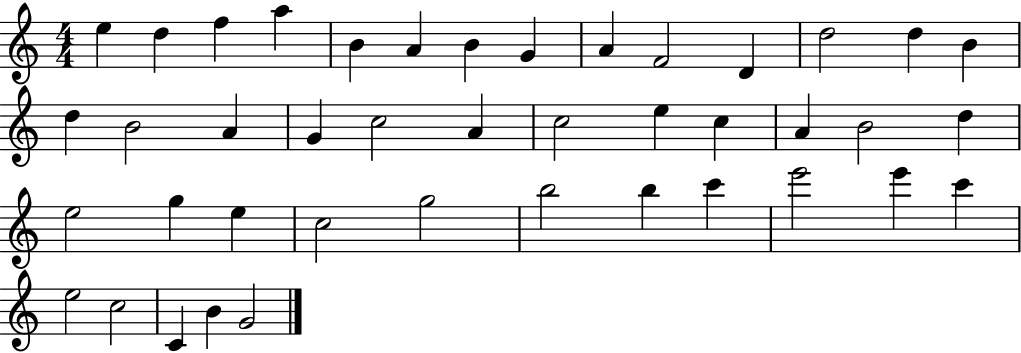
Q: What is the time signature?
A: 4/4